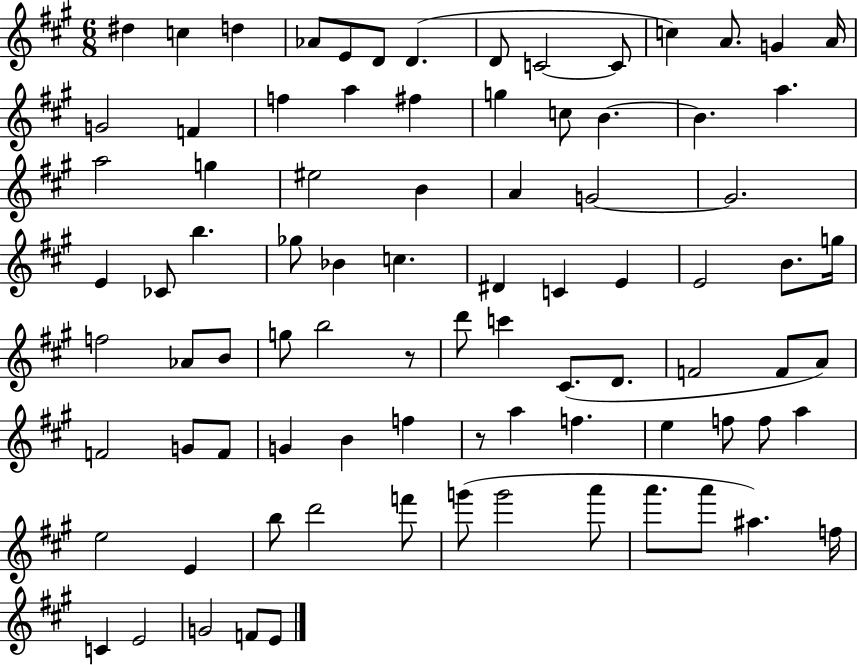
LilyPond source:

{
  \clef treble
  \numericTimeSignature
  \time 6/8
  \key a \major
  dis''4 c''4 d''4 | aes'8 e'8 d'8 d'4.( | d'8 c'2~ c'8 | c''4) a'8. g'4 a'16 | \break g'2 f'4 | f''4 a''4 fis''4 | g''4 c''8 b'4.~ | b'4. a''4. | \break a''2 g''4 | eis''2 b'4 | a'4 g'2~ | g'2. | \break e'4 ces'8 b''4. | ges''8 bes'4 c''4. | dis'4 c'4 e'4 | e'2 b'8. g''16 | \break f''2 aes'8 b'8 | g''8 b''2 r8 | d'''8 c'''4 cis'8.( d'8. | f'2 f'8 a'8) | \break f'2 g'8 f'8 | g'4 b'4 f''4 | r8 a''4 f''4. | e''4 f''8 f''8 a''4 | \break e''2 e'4 | b''8 d'''2 f'''8 | g'''8( g'''2 a'''8 | a'''8. a'''8 ais''4.) f''16 | \break c'4 e'2 | g'2 f'8 e'8 | \bar "|."
}